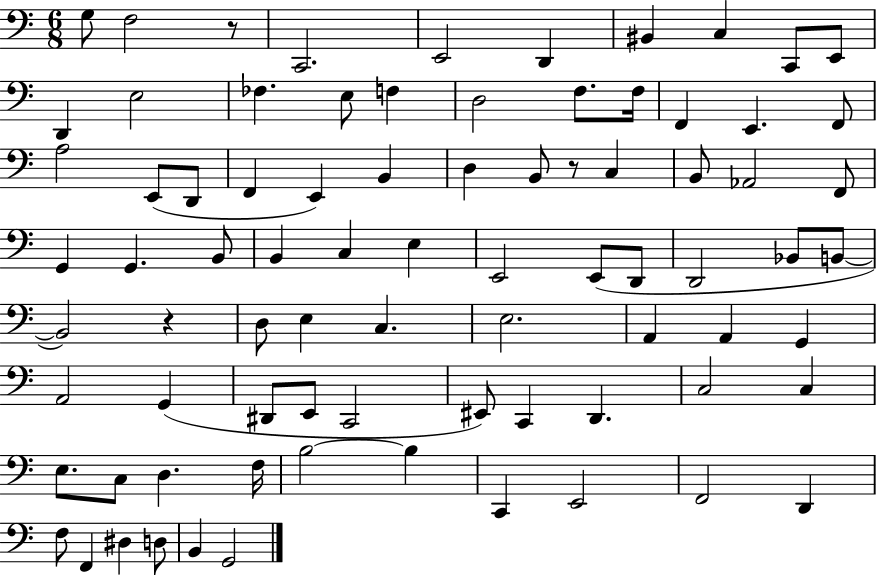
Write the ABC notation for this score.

X:1
T:
M:6/8
L:1/8
K:C clef=bass
G, F,4 z | C,,6 | E,,4 D,,2 | ^B,,2 C,2 C,, E,, |
D,,2 E,4 | _F,3 E, =F,2 | D,4 F,3/2 F,/2 | F,,2 E,,3 F,, |
A,4 (E,, D,, | F,,2 E,,2) B,,2 | D,2 B,, z C,2 | B,, _A,,4 F,, |
G,,2 G,,3 B,, | B,,2 C,2 E,2 | E,,4 (E,, D,, | D,,4 _B,, =B,,- |
B,,4) z2 | D, E,2 C,3 | E,6 | A,,2 A,,2 G,,2 |
A,,4 (G,,2 | ^D,, E,, C,,4 | ^E,,) C,,2 D,,3 | C,4 C,2 |
E,3/2 C, D,3 F,/2 | B,4- B,2 | C,,2 E,,4 | F,,4 D,,2 |
F, F,,2 ^D,2 =D, | B,,2 G,,4 |]